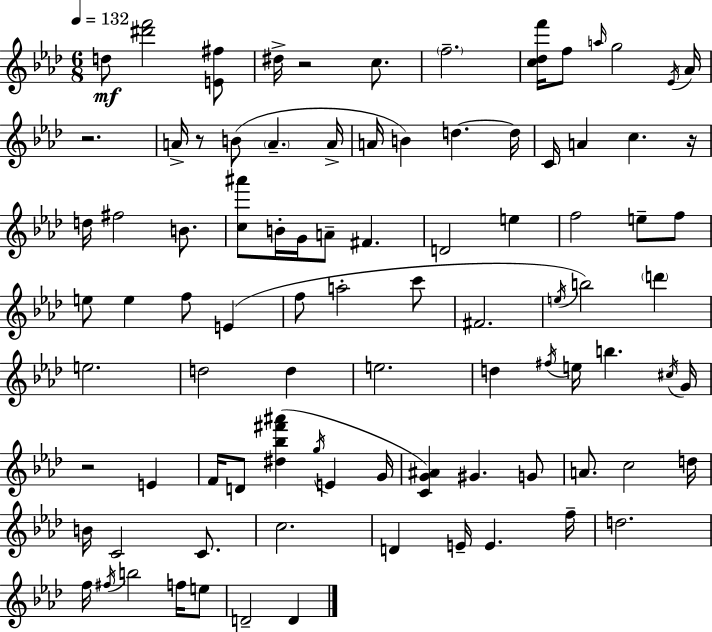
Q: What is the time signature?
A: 6/8